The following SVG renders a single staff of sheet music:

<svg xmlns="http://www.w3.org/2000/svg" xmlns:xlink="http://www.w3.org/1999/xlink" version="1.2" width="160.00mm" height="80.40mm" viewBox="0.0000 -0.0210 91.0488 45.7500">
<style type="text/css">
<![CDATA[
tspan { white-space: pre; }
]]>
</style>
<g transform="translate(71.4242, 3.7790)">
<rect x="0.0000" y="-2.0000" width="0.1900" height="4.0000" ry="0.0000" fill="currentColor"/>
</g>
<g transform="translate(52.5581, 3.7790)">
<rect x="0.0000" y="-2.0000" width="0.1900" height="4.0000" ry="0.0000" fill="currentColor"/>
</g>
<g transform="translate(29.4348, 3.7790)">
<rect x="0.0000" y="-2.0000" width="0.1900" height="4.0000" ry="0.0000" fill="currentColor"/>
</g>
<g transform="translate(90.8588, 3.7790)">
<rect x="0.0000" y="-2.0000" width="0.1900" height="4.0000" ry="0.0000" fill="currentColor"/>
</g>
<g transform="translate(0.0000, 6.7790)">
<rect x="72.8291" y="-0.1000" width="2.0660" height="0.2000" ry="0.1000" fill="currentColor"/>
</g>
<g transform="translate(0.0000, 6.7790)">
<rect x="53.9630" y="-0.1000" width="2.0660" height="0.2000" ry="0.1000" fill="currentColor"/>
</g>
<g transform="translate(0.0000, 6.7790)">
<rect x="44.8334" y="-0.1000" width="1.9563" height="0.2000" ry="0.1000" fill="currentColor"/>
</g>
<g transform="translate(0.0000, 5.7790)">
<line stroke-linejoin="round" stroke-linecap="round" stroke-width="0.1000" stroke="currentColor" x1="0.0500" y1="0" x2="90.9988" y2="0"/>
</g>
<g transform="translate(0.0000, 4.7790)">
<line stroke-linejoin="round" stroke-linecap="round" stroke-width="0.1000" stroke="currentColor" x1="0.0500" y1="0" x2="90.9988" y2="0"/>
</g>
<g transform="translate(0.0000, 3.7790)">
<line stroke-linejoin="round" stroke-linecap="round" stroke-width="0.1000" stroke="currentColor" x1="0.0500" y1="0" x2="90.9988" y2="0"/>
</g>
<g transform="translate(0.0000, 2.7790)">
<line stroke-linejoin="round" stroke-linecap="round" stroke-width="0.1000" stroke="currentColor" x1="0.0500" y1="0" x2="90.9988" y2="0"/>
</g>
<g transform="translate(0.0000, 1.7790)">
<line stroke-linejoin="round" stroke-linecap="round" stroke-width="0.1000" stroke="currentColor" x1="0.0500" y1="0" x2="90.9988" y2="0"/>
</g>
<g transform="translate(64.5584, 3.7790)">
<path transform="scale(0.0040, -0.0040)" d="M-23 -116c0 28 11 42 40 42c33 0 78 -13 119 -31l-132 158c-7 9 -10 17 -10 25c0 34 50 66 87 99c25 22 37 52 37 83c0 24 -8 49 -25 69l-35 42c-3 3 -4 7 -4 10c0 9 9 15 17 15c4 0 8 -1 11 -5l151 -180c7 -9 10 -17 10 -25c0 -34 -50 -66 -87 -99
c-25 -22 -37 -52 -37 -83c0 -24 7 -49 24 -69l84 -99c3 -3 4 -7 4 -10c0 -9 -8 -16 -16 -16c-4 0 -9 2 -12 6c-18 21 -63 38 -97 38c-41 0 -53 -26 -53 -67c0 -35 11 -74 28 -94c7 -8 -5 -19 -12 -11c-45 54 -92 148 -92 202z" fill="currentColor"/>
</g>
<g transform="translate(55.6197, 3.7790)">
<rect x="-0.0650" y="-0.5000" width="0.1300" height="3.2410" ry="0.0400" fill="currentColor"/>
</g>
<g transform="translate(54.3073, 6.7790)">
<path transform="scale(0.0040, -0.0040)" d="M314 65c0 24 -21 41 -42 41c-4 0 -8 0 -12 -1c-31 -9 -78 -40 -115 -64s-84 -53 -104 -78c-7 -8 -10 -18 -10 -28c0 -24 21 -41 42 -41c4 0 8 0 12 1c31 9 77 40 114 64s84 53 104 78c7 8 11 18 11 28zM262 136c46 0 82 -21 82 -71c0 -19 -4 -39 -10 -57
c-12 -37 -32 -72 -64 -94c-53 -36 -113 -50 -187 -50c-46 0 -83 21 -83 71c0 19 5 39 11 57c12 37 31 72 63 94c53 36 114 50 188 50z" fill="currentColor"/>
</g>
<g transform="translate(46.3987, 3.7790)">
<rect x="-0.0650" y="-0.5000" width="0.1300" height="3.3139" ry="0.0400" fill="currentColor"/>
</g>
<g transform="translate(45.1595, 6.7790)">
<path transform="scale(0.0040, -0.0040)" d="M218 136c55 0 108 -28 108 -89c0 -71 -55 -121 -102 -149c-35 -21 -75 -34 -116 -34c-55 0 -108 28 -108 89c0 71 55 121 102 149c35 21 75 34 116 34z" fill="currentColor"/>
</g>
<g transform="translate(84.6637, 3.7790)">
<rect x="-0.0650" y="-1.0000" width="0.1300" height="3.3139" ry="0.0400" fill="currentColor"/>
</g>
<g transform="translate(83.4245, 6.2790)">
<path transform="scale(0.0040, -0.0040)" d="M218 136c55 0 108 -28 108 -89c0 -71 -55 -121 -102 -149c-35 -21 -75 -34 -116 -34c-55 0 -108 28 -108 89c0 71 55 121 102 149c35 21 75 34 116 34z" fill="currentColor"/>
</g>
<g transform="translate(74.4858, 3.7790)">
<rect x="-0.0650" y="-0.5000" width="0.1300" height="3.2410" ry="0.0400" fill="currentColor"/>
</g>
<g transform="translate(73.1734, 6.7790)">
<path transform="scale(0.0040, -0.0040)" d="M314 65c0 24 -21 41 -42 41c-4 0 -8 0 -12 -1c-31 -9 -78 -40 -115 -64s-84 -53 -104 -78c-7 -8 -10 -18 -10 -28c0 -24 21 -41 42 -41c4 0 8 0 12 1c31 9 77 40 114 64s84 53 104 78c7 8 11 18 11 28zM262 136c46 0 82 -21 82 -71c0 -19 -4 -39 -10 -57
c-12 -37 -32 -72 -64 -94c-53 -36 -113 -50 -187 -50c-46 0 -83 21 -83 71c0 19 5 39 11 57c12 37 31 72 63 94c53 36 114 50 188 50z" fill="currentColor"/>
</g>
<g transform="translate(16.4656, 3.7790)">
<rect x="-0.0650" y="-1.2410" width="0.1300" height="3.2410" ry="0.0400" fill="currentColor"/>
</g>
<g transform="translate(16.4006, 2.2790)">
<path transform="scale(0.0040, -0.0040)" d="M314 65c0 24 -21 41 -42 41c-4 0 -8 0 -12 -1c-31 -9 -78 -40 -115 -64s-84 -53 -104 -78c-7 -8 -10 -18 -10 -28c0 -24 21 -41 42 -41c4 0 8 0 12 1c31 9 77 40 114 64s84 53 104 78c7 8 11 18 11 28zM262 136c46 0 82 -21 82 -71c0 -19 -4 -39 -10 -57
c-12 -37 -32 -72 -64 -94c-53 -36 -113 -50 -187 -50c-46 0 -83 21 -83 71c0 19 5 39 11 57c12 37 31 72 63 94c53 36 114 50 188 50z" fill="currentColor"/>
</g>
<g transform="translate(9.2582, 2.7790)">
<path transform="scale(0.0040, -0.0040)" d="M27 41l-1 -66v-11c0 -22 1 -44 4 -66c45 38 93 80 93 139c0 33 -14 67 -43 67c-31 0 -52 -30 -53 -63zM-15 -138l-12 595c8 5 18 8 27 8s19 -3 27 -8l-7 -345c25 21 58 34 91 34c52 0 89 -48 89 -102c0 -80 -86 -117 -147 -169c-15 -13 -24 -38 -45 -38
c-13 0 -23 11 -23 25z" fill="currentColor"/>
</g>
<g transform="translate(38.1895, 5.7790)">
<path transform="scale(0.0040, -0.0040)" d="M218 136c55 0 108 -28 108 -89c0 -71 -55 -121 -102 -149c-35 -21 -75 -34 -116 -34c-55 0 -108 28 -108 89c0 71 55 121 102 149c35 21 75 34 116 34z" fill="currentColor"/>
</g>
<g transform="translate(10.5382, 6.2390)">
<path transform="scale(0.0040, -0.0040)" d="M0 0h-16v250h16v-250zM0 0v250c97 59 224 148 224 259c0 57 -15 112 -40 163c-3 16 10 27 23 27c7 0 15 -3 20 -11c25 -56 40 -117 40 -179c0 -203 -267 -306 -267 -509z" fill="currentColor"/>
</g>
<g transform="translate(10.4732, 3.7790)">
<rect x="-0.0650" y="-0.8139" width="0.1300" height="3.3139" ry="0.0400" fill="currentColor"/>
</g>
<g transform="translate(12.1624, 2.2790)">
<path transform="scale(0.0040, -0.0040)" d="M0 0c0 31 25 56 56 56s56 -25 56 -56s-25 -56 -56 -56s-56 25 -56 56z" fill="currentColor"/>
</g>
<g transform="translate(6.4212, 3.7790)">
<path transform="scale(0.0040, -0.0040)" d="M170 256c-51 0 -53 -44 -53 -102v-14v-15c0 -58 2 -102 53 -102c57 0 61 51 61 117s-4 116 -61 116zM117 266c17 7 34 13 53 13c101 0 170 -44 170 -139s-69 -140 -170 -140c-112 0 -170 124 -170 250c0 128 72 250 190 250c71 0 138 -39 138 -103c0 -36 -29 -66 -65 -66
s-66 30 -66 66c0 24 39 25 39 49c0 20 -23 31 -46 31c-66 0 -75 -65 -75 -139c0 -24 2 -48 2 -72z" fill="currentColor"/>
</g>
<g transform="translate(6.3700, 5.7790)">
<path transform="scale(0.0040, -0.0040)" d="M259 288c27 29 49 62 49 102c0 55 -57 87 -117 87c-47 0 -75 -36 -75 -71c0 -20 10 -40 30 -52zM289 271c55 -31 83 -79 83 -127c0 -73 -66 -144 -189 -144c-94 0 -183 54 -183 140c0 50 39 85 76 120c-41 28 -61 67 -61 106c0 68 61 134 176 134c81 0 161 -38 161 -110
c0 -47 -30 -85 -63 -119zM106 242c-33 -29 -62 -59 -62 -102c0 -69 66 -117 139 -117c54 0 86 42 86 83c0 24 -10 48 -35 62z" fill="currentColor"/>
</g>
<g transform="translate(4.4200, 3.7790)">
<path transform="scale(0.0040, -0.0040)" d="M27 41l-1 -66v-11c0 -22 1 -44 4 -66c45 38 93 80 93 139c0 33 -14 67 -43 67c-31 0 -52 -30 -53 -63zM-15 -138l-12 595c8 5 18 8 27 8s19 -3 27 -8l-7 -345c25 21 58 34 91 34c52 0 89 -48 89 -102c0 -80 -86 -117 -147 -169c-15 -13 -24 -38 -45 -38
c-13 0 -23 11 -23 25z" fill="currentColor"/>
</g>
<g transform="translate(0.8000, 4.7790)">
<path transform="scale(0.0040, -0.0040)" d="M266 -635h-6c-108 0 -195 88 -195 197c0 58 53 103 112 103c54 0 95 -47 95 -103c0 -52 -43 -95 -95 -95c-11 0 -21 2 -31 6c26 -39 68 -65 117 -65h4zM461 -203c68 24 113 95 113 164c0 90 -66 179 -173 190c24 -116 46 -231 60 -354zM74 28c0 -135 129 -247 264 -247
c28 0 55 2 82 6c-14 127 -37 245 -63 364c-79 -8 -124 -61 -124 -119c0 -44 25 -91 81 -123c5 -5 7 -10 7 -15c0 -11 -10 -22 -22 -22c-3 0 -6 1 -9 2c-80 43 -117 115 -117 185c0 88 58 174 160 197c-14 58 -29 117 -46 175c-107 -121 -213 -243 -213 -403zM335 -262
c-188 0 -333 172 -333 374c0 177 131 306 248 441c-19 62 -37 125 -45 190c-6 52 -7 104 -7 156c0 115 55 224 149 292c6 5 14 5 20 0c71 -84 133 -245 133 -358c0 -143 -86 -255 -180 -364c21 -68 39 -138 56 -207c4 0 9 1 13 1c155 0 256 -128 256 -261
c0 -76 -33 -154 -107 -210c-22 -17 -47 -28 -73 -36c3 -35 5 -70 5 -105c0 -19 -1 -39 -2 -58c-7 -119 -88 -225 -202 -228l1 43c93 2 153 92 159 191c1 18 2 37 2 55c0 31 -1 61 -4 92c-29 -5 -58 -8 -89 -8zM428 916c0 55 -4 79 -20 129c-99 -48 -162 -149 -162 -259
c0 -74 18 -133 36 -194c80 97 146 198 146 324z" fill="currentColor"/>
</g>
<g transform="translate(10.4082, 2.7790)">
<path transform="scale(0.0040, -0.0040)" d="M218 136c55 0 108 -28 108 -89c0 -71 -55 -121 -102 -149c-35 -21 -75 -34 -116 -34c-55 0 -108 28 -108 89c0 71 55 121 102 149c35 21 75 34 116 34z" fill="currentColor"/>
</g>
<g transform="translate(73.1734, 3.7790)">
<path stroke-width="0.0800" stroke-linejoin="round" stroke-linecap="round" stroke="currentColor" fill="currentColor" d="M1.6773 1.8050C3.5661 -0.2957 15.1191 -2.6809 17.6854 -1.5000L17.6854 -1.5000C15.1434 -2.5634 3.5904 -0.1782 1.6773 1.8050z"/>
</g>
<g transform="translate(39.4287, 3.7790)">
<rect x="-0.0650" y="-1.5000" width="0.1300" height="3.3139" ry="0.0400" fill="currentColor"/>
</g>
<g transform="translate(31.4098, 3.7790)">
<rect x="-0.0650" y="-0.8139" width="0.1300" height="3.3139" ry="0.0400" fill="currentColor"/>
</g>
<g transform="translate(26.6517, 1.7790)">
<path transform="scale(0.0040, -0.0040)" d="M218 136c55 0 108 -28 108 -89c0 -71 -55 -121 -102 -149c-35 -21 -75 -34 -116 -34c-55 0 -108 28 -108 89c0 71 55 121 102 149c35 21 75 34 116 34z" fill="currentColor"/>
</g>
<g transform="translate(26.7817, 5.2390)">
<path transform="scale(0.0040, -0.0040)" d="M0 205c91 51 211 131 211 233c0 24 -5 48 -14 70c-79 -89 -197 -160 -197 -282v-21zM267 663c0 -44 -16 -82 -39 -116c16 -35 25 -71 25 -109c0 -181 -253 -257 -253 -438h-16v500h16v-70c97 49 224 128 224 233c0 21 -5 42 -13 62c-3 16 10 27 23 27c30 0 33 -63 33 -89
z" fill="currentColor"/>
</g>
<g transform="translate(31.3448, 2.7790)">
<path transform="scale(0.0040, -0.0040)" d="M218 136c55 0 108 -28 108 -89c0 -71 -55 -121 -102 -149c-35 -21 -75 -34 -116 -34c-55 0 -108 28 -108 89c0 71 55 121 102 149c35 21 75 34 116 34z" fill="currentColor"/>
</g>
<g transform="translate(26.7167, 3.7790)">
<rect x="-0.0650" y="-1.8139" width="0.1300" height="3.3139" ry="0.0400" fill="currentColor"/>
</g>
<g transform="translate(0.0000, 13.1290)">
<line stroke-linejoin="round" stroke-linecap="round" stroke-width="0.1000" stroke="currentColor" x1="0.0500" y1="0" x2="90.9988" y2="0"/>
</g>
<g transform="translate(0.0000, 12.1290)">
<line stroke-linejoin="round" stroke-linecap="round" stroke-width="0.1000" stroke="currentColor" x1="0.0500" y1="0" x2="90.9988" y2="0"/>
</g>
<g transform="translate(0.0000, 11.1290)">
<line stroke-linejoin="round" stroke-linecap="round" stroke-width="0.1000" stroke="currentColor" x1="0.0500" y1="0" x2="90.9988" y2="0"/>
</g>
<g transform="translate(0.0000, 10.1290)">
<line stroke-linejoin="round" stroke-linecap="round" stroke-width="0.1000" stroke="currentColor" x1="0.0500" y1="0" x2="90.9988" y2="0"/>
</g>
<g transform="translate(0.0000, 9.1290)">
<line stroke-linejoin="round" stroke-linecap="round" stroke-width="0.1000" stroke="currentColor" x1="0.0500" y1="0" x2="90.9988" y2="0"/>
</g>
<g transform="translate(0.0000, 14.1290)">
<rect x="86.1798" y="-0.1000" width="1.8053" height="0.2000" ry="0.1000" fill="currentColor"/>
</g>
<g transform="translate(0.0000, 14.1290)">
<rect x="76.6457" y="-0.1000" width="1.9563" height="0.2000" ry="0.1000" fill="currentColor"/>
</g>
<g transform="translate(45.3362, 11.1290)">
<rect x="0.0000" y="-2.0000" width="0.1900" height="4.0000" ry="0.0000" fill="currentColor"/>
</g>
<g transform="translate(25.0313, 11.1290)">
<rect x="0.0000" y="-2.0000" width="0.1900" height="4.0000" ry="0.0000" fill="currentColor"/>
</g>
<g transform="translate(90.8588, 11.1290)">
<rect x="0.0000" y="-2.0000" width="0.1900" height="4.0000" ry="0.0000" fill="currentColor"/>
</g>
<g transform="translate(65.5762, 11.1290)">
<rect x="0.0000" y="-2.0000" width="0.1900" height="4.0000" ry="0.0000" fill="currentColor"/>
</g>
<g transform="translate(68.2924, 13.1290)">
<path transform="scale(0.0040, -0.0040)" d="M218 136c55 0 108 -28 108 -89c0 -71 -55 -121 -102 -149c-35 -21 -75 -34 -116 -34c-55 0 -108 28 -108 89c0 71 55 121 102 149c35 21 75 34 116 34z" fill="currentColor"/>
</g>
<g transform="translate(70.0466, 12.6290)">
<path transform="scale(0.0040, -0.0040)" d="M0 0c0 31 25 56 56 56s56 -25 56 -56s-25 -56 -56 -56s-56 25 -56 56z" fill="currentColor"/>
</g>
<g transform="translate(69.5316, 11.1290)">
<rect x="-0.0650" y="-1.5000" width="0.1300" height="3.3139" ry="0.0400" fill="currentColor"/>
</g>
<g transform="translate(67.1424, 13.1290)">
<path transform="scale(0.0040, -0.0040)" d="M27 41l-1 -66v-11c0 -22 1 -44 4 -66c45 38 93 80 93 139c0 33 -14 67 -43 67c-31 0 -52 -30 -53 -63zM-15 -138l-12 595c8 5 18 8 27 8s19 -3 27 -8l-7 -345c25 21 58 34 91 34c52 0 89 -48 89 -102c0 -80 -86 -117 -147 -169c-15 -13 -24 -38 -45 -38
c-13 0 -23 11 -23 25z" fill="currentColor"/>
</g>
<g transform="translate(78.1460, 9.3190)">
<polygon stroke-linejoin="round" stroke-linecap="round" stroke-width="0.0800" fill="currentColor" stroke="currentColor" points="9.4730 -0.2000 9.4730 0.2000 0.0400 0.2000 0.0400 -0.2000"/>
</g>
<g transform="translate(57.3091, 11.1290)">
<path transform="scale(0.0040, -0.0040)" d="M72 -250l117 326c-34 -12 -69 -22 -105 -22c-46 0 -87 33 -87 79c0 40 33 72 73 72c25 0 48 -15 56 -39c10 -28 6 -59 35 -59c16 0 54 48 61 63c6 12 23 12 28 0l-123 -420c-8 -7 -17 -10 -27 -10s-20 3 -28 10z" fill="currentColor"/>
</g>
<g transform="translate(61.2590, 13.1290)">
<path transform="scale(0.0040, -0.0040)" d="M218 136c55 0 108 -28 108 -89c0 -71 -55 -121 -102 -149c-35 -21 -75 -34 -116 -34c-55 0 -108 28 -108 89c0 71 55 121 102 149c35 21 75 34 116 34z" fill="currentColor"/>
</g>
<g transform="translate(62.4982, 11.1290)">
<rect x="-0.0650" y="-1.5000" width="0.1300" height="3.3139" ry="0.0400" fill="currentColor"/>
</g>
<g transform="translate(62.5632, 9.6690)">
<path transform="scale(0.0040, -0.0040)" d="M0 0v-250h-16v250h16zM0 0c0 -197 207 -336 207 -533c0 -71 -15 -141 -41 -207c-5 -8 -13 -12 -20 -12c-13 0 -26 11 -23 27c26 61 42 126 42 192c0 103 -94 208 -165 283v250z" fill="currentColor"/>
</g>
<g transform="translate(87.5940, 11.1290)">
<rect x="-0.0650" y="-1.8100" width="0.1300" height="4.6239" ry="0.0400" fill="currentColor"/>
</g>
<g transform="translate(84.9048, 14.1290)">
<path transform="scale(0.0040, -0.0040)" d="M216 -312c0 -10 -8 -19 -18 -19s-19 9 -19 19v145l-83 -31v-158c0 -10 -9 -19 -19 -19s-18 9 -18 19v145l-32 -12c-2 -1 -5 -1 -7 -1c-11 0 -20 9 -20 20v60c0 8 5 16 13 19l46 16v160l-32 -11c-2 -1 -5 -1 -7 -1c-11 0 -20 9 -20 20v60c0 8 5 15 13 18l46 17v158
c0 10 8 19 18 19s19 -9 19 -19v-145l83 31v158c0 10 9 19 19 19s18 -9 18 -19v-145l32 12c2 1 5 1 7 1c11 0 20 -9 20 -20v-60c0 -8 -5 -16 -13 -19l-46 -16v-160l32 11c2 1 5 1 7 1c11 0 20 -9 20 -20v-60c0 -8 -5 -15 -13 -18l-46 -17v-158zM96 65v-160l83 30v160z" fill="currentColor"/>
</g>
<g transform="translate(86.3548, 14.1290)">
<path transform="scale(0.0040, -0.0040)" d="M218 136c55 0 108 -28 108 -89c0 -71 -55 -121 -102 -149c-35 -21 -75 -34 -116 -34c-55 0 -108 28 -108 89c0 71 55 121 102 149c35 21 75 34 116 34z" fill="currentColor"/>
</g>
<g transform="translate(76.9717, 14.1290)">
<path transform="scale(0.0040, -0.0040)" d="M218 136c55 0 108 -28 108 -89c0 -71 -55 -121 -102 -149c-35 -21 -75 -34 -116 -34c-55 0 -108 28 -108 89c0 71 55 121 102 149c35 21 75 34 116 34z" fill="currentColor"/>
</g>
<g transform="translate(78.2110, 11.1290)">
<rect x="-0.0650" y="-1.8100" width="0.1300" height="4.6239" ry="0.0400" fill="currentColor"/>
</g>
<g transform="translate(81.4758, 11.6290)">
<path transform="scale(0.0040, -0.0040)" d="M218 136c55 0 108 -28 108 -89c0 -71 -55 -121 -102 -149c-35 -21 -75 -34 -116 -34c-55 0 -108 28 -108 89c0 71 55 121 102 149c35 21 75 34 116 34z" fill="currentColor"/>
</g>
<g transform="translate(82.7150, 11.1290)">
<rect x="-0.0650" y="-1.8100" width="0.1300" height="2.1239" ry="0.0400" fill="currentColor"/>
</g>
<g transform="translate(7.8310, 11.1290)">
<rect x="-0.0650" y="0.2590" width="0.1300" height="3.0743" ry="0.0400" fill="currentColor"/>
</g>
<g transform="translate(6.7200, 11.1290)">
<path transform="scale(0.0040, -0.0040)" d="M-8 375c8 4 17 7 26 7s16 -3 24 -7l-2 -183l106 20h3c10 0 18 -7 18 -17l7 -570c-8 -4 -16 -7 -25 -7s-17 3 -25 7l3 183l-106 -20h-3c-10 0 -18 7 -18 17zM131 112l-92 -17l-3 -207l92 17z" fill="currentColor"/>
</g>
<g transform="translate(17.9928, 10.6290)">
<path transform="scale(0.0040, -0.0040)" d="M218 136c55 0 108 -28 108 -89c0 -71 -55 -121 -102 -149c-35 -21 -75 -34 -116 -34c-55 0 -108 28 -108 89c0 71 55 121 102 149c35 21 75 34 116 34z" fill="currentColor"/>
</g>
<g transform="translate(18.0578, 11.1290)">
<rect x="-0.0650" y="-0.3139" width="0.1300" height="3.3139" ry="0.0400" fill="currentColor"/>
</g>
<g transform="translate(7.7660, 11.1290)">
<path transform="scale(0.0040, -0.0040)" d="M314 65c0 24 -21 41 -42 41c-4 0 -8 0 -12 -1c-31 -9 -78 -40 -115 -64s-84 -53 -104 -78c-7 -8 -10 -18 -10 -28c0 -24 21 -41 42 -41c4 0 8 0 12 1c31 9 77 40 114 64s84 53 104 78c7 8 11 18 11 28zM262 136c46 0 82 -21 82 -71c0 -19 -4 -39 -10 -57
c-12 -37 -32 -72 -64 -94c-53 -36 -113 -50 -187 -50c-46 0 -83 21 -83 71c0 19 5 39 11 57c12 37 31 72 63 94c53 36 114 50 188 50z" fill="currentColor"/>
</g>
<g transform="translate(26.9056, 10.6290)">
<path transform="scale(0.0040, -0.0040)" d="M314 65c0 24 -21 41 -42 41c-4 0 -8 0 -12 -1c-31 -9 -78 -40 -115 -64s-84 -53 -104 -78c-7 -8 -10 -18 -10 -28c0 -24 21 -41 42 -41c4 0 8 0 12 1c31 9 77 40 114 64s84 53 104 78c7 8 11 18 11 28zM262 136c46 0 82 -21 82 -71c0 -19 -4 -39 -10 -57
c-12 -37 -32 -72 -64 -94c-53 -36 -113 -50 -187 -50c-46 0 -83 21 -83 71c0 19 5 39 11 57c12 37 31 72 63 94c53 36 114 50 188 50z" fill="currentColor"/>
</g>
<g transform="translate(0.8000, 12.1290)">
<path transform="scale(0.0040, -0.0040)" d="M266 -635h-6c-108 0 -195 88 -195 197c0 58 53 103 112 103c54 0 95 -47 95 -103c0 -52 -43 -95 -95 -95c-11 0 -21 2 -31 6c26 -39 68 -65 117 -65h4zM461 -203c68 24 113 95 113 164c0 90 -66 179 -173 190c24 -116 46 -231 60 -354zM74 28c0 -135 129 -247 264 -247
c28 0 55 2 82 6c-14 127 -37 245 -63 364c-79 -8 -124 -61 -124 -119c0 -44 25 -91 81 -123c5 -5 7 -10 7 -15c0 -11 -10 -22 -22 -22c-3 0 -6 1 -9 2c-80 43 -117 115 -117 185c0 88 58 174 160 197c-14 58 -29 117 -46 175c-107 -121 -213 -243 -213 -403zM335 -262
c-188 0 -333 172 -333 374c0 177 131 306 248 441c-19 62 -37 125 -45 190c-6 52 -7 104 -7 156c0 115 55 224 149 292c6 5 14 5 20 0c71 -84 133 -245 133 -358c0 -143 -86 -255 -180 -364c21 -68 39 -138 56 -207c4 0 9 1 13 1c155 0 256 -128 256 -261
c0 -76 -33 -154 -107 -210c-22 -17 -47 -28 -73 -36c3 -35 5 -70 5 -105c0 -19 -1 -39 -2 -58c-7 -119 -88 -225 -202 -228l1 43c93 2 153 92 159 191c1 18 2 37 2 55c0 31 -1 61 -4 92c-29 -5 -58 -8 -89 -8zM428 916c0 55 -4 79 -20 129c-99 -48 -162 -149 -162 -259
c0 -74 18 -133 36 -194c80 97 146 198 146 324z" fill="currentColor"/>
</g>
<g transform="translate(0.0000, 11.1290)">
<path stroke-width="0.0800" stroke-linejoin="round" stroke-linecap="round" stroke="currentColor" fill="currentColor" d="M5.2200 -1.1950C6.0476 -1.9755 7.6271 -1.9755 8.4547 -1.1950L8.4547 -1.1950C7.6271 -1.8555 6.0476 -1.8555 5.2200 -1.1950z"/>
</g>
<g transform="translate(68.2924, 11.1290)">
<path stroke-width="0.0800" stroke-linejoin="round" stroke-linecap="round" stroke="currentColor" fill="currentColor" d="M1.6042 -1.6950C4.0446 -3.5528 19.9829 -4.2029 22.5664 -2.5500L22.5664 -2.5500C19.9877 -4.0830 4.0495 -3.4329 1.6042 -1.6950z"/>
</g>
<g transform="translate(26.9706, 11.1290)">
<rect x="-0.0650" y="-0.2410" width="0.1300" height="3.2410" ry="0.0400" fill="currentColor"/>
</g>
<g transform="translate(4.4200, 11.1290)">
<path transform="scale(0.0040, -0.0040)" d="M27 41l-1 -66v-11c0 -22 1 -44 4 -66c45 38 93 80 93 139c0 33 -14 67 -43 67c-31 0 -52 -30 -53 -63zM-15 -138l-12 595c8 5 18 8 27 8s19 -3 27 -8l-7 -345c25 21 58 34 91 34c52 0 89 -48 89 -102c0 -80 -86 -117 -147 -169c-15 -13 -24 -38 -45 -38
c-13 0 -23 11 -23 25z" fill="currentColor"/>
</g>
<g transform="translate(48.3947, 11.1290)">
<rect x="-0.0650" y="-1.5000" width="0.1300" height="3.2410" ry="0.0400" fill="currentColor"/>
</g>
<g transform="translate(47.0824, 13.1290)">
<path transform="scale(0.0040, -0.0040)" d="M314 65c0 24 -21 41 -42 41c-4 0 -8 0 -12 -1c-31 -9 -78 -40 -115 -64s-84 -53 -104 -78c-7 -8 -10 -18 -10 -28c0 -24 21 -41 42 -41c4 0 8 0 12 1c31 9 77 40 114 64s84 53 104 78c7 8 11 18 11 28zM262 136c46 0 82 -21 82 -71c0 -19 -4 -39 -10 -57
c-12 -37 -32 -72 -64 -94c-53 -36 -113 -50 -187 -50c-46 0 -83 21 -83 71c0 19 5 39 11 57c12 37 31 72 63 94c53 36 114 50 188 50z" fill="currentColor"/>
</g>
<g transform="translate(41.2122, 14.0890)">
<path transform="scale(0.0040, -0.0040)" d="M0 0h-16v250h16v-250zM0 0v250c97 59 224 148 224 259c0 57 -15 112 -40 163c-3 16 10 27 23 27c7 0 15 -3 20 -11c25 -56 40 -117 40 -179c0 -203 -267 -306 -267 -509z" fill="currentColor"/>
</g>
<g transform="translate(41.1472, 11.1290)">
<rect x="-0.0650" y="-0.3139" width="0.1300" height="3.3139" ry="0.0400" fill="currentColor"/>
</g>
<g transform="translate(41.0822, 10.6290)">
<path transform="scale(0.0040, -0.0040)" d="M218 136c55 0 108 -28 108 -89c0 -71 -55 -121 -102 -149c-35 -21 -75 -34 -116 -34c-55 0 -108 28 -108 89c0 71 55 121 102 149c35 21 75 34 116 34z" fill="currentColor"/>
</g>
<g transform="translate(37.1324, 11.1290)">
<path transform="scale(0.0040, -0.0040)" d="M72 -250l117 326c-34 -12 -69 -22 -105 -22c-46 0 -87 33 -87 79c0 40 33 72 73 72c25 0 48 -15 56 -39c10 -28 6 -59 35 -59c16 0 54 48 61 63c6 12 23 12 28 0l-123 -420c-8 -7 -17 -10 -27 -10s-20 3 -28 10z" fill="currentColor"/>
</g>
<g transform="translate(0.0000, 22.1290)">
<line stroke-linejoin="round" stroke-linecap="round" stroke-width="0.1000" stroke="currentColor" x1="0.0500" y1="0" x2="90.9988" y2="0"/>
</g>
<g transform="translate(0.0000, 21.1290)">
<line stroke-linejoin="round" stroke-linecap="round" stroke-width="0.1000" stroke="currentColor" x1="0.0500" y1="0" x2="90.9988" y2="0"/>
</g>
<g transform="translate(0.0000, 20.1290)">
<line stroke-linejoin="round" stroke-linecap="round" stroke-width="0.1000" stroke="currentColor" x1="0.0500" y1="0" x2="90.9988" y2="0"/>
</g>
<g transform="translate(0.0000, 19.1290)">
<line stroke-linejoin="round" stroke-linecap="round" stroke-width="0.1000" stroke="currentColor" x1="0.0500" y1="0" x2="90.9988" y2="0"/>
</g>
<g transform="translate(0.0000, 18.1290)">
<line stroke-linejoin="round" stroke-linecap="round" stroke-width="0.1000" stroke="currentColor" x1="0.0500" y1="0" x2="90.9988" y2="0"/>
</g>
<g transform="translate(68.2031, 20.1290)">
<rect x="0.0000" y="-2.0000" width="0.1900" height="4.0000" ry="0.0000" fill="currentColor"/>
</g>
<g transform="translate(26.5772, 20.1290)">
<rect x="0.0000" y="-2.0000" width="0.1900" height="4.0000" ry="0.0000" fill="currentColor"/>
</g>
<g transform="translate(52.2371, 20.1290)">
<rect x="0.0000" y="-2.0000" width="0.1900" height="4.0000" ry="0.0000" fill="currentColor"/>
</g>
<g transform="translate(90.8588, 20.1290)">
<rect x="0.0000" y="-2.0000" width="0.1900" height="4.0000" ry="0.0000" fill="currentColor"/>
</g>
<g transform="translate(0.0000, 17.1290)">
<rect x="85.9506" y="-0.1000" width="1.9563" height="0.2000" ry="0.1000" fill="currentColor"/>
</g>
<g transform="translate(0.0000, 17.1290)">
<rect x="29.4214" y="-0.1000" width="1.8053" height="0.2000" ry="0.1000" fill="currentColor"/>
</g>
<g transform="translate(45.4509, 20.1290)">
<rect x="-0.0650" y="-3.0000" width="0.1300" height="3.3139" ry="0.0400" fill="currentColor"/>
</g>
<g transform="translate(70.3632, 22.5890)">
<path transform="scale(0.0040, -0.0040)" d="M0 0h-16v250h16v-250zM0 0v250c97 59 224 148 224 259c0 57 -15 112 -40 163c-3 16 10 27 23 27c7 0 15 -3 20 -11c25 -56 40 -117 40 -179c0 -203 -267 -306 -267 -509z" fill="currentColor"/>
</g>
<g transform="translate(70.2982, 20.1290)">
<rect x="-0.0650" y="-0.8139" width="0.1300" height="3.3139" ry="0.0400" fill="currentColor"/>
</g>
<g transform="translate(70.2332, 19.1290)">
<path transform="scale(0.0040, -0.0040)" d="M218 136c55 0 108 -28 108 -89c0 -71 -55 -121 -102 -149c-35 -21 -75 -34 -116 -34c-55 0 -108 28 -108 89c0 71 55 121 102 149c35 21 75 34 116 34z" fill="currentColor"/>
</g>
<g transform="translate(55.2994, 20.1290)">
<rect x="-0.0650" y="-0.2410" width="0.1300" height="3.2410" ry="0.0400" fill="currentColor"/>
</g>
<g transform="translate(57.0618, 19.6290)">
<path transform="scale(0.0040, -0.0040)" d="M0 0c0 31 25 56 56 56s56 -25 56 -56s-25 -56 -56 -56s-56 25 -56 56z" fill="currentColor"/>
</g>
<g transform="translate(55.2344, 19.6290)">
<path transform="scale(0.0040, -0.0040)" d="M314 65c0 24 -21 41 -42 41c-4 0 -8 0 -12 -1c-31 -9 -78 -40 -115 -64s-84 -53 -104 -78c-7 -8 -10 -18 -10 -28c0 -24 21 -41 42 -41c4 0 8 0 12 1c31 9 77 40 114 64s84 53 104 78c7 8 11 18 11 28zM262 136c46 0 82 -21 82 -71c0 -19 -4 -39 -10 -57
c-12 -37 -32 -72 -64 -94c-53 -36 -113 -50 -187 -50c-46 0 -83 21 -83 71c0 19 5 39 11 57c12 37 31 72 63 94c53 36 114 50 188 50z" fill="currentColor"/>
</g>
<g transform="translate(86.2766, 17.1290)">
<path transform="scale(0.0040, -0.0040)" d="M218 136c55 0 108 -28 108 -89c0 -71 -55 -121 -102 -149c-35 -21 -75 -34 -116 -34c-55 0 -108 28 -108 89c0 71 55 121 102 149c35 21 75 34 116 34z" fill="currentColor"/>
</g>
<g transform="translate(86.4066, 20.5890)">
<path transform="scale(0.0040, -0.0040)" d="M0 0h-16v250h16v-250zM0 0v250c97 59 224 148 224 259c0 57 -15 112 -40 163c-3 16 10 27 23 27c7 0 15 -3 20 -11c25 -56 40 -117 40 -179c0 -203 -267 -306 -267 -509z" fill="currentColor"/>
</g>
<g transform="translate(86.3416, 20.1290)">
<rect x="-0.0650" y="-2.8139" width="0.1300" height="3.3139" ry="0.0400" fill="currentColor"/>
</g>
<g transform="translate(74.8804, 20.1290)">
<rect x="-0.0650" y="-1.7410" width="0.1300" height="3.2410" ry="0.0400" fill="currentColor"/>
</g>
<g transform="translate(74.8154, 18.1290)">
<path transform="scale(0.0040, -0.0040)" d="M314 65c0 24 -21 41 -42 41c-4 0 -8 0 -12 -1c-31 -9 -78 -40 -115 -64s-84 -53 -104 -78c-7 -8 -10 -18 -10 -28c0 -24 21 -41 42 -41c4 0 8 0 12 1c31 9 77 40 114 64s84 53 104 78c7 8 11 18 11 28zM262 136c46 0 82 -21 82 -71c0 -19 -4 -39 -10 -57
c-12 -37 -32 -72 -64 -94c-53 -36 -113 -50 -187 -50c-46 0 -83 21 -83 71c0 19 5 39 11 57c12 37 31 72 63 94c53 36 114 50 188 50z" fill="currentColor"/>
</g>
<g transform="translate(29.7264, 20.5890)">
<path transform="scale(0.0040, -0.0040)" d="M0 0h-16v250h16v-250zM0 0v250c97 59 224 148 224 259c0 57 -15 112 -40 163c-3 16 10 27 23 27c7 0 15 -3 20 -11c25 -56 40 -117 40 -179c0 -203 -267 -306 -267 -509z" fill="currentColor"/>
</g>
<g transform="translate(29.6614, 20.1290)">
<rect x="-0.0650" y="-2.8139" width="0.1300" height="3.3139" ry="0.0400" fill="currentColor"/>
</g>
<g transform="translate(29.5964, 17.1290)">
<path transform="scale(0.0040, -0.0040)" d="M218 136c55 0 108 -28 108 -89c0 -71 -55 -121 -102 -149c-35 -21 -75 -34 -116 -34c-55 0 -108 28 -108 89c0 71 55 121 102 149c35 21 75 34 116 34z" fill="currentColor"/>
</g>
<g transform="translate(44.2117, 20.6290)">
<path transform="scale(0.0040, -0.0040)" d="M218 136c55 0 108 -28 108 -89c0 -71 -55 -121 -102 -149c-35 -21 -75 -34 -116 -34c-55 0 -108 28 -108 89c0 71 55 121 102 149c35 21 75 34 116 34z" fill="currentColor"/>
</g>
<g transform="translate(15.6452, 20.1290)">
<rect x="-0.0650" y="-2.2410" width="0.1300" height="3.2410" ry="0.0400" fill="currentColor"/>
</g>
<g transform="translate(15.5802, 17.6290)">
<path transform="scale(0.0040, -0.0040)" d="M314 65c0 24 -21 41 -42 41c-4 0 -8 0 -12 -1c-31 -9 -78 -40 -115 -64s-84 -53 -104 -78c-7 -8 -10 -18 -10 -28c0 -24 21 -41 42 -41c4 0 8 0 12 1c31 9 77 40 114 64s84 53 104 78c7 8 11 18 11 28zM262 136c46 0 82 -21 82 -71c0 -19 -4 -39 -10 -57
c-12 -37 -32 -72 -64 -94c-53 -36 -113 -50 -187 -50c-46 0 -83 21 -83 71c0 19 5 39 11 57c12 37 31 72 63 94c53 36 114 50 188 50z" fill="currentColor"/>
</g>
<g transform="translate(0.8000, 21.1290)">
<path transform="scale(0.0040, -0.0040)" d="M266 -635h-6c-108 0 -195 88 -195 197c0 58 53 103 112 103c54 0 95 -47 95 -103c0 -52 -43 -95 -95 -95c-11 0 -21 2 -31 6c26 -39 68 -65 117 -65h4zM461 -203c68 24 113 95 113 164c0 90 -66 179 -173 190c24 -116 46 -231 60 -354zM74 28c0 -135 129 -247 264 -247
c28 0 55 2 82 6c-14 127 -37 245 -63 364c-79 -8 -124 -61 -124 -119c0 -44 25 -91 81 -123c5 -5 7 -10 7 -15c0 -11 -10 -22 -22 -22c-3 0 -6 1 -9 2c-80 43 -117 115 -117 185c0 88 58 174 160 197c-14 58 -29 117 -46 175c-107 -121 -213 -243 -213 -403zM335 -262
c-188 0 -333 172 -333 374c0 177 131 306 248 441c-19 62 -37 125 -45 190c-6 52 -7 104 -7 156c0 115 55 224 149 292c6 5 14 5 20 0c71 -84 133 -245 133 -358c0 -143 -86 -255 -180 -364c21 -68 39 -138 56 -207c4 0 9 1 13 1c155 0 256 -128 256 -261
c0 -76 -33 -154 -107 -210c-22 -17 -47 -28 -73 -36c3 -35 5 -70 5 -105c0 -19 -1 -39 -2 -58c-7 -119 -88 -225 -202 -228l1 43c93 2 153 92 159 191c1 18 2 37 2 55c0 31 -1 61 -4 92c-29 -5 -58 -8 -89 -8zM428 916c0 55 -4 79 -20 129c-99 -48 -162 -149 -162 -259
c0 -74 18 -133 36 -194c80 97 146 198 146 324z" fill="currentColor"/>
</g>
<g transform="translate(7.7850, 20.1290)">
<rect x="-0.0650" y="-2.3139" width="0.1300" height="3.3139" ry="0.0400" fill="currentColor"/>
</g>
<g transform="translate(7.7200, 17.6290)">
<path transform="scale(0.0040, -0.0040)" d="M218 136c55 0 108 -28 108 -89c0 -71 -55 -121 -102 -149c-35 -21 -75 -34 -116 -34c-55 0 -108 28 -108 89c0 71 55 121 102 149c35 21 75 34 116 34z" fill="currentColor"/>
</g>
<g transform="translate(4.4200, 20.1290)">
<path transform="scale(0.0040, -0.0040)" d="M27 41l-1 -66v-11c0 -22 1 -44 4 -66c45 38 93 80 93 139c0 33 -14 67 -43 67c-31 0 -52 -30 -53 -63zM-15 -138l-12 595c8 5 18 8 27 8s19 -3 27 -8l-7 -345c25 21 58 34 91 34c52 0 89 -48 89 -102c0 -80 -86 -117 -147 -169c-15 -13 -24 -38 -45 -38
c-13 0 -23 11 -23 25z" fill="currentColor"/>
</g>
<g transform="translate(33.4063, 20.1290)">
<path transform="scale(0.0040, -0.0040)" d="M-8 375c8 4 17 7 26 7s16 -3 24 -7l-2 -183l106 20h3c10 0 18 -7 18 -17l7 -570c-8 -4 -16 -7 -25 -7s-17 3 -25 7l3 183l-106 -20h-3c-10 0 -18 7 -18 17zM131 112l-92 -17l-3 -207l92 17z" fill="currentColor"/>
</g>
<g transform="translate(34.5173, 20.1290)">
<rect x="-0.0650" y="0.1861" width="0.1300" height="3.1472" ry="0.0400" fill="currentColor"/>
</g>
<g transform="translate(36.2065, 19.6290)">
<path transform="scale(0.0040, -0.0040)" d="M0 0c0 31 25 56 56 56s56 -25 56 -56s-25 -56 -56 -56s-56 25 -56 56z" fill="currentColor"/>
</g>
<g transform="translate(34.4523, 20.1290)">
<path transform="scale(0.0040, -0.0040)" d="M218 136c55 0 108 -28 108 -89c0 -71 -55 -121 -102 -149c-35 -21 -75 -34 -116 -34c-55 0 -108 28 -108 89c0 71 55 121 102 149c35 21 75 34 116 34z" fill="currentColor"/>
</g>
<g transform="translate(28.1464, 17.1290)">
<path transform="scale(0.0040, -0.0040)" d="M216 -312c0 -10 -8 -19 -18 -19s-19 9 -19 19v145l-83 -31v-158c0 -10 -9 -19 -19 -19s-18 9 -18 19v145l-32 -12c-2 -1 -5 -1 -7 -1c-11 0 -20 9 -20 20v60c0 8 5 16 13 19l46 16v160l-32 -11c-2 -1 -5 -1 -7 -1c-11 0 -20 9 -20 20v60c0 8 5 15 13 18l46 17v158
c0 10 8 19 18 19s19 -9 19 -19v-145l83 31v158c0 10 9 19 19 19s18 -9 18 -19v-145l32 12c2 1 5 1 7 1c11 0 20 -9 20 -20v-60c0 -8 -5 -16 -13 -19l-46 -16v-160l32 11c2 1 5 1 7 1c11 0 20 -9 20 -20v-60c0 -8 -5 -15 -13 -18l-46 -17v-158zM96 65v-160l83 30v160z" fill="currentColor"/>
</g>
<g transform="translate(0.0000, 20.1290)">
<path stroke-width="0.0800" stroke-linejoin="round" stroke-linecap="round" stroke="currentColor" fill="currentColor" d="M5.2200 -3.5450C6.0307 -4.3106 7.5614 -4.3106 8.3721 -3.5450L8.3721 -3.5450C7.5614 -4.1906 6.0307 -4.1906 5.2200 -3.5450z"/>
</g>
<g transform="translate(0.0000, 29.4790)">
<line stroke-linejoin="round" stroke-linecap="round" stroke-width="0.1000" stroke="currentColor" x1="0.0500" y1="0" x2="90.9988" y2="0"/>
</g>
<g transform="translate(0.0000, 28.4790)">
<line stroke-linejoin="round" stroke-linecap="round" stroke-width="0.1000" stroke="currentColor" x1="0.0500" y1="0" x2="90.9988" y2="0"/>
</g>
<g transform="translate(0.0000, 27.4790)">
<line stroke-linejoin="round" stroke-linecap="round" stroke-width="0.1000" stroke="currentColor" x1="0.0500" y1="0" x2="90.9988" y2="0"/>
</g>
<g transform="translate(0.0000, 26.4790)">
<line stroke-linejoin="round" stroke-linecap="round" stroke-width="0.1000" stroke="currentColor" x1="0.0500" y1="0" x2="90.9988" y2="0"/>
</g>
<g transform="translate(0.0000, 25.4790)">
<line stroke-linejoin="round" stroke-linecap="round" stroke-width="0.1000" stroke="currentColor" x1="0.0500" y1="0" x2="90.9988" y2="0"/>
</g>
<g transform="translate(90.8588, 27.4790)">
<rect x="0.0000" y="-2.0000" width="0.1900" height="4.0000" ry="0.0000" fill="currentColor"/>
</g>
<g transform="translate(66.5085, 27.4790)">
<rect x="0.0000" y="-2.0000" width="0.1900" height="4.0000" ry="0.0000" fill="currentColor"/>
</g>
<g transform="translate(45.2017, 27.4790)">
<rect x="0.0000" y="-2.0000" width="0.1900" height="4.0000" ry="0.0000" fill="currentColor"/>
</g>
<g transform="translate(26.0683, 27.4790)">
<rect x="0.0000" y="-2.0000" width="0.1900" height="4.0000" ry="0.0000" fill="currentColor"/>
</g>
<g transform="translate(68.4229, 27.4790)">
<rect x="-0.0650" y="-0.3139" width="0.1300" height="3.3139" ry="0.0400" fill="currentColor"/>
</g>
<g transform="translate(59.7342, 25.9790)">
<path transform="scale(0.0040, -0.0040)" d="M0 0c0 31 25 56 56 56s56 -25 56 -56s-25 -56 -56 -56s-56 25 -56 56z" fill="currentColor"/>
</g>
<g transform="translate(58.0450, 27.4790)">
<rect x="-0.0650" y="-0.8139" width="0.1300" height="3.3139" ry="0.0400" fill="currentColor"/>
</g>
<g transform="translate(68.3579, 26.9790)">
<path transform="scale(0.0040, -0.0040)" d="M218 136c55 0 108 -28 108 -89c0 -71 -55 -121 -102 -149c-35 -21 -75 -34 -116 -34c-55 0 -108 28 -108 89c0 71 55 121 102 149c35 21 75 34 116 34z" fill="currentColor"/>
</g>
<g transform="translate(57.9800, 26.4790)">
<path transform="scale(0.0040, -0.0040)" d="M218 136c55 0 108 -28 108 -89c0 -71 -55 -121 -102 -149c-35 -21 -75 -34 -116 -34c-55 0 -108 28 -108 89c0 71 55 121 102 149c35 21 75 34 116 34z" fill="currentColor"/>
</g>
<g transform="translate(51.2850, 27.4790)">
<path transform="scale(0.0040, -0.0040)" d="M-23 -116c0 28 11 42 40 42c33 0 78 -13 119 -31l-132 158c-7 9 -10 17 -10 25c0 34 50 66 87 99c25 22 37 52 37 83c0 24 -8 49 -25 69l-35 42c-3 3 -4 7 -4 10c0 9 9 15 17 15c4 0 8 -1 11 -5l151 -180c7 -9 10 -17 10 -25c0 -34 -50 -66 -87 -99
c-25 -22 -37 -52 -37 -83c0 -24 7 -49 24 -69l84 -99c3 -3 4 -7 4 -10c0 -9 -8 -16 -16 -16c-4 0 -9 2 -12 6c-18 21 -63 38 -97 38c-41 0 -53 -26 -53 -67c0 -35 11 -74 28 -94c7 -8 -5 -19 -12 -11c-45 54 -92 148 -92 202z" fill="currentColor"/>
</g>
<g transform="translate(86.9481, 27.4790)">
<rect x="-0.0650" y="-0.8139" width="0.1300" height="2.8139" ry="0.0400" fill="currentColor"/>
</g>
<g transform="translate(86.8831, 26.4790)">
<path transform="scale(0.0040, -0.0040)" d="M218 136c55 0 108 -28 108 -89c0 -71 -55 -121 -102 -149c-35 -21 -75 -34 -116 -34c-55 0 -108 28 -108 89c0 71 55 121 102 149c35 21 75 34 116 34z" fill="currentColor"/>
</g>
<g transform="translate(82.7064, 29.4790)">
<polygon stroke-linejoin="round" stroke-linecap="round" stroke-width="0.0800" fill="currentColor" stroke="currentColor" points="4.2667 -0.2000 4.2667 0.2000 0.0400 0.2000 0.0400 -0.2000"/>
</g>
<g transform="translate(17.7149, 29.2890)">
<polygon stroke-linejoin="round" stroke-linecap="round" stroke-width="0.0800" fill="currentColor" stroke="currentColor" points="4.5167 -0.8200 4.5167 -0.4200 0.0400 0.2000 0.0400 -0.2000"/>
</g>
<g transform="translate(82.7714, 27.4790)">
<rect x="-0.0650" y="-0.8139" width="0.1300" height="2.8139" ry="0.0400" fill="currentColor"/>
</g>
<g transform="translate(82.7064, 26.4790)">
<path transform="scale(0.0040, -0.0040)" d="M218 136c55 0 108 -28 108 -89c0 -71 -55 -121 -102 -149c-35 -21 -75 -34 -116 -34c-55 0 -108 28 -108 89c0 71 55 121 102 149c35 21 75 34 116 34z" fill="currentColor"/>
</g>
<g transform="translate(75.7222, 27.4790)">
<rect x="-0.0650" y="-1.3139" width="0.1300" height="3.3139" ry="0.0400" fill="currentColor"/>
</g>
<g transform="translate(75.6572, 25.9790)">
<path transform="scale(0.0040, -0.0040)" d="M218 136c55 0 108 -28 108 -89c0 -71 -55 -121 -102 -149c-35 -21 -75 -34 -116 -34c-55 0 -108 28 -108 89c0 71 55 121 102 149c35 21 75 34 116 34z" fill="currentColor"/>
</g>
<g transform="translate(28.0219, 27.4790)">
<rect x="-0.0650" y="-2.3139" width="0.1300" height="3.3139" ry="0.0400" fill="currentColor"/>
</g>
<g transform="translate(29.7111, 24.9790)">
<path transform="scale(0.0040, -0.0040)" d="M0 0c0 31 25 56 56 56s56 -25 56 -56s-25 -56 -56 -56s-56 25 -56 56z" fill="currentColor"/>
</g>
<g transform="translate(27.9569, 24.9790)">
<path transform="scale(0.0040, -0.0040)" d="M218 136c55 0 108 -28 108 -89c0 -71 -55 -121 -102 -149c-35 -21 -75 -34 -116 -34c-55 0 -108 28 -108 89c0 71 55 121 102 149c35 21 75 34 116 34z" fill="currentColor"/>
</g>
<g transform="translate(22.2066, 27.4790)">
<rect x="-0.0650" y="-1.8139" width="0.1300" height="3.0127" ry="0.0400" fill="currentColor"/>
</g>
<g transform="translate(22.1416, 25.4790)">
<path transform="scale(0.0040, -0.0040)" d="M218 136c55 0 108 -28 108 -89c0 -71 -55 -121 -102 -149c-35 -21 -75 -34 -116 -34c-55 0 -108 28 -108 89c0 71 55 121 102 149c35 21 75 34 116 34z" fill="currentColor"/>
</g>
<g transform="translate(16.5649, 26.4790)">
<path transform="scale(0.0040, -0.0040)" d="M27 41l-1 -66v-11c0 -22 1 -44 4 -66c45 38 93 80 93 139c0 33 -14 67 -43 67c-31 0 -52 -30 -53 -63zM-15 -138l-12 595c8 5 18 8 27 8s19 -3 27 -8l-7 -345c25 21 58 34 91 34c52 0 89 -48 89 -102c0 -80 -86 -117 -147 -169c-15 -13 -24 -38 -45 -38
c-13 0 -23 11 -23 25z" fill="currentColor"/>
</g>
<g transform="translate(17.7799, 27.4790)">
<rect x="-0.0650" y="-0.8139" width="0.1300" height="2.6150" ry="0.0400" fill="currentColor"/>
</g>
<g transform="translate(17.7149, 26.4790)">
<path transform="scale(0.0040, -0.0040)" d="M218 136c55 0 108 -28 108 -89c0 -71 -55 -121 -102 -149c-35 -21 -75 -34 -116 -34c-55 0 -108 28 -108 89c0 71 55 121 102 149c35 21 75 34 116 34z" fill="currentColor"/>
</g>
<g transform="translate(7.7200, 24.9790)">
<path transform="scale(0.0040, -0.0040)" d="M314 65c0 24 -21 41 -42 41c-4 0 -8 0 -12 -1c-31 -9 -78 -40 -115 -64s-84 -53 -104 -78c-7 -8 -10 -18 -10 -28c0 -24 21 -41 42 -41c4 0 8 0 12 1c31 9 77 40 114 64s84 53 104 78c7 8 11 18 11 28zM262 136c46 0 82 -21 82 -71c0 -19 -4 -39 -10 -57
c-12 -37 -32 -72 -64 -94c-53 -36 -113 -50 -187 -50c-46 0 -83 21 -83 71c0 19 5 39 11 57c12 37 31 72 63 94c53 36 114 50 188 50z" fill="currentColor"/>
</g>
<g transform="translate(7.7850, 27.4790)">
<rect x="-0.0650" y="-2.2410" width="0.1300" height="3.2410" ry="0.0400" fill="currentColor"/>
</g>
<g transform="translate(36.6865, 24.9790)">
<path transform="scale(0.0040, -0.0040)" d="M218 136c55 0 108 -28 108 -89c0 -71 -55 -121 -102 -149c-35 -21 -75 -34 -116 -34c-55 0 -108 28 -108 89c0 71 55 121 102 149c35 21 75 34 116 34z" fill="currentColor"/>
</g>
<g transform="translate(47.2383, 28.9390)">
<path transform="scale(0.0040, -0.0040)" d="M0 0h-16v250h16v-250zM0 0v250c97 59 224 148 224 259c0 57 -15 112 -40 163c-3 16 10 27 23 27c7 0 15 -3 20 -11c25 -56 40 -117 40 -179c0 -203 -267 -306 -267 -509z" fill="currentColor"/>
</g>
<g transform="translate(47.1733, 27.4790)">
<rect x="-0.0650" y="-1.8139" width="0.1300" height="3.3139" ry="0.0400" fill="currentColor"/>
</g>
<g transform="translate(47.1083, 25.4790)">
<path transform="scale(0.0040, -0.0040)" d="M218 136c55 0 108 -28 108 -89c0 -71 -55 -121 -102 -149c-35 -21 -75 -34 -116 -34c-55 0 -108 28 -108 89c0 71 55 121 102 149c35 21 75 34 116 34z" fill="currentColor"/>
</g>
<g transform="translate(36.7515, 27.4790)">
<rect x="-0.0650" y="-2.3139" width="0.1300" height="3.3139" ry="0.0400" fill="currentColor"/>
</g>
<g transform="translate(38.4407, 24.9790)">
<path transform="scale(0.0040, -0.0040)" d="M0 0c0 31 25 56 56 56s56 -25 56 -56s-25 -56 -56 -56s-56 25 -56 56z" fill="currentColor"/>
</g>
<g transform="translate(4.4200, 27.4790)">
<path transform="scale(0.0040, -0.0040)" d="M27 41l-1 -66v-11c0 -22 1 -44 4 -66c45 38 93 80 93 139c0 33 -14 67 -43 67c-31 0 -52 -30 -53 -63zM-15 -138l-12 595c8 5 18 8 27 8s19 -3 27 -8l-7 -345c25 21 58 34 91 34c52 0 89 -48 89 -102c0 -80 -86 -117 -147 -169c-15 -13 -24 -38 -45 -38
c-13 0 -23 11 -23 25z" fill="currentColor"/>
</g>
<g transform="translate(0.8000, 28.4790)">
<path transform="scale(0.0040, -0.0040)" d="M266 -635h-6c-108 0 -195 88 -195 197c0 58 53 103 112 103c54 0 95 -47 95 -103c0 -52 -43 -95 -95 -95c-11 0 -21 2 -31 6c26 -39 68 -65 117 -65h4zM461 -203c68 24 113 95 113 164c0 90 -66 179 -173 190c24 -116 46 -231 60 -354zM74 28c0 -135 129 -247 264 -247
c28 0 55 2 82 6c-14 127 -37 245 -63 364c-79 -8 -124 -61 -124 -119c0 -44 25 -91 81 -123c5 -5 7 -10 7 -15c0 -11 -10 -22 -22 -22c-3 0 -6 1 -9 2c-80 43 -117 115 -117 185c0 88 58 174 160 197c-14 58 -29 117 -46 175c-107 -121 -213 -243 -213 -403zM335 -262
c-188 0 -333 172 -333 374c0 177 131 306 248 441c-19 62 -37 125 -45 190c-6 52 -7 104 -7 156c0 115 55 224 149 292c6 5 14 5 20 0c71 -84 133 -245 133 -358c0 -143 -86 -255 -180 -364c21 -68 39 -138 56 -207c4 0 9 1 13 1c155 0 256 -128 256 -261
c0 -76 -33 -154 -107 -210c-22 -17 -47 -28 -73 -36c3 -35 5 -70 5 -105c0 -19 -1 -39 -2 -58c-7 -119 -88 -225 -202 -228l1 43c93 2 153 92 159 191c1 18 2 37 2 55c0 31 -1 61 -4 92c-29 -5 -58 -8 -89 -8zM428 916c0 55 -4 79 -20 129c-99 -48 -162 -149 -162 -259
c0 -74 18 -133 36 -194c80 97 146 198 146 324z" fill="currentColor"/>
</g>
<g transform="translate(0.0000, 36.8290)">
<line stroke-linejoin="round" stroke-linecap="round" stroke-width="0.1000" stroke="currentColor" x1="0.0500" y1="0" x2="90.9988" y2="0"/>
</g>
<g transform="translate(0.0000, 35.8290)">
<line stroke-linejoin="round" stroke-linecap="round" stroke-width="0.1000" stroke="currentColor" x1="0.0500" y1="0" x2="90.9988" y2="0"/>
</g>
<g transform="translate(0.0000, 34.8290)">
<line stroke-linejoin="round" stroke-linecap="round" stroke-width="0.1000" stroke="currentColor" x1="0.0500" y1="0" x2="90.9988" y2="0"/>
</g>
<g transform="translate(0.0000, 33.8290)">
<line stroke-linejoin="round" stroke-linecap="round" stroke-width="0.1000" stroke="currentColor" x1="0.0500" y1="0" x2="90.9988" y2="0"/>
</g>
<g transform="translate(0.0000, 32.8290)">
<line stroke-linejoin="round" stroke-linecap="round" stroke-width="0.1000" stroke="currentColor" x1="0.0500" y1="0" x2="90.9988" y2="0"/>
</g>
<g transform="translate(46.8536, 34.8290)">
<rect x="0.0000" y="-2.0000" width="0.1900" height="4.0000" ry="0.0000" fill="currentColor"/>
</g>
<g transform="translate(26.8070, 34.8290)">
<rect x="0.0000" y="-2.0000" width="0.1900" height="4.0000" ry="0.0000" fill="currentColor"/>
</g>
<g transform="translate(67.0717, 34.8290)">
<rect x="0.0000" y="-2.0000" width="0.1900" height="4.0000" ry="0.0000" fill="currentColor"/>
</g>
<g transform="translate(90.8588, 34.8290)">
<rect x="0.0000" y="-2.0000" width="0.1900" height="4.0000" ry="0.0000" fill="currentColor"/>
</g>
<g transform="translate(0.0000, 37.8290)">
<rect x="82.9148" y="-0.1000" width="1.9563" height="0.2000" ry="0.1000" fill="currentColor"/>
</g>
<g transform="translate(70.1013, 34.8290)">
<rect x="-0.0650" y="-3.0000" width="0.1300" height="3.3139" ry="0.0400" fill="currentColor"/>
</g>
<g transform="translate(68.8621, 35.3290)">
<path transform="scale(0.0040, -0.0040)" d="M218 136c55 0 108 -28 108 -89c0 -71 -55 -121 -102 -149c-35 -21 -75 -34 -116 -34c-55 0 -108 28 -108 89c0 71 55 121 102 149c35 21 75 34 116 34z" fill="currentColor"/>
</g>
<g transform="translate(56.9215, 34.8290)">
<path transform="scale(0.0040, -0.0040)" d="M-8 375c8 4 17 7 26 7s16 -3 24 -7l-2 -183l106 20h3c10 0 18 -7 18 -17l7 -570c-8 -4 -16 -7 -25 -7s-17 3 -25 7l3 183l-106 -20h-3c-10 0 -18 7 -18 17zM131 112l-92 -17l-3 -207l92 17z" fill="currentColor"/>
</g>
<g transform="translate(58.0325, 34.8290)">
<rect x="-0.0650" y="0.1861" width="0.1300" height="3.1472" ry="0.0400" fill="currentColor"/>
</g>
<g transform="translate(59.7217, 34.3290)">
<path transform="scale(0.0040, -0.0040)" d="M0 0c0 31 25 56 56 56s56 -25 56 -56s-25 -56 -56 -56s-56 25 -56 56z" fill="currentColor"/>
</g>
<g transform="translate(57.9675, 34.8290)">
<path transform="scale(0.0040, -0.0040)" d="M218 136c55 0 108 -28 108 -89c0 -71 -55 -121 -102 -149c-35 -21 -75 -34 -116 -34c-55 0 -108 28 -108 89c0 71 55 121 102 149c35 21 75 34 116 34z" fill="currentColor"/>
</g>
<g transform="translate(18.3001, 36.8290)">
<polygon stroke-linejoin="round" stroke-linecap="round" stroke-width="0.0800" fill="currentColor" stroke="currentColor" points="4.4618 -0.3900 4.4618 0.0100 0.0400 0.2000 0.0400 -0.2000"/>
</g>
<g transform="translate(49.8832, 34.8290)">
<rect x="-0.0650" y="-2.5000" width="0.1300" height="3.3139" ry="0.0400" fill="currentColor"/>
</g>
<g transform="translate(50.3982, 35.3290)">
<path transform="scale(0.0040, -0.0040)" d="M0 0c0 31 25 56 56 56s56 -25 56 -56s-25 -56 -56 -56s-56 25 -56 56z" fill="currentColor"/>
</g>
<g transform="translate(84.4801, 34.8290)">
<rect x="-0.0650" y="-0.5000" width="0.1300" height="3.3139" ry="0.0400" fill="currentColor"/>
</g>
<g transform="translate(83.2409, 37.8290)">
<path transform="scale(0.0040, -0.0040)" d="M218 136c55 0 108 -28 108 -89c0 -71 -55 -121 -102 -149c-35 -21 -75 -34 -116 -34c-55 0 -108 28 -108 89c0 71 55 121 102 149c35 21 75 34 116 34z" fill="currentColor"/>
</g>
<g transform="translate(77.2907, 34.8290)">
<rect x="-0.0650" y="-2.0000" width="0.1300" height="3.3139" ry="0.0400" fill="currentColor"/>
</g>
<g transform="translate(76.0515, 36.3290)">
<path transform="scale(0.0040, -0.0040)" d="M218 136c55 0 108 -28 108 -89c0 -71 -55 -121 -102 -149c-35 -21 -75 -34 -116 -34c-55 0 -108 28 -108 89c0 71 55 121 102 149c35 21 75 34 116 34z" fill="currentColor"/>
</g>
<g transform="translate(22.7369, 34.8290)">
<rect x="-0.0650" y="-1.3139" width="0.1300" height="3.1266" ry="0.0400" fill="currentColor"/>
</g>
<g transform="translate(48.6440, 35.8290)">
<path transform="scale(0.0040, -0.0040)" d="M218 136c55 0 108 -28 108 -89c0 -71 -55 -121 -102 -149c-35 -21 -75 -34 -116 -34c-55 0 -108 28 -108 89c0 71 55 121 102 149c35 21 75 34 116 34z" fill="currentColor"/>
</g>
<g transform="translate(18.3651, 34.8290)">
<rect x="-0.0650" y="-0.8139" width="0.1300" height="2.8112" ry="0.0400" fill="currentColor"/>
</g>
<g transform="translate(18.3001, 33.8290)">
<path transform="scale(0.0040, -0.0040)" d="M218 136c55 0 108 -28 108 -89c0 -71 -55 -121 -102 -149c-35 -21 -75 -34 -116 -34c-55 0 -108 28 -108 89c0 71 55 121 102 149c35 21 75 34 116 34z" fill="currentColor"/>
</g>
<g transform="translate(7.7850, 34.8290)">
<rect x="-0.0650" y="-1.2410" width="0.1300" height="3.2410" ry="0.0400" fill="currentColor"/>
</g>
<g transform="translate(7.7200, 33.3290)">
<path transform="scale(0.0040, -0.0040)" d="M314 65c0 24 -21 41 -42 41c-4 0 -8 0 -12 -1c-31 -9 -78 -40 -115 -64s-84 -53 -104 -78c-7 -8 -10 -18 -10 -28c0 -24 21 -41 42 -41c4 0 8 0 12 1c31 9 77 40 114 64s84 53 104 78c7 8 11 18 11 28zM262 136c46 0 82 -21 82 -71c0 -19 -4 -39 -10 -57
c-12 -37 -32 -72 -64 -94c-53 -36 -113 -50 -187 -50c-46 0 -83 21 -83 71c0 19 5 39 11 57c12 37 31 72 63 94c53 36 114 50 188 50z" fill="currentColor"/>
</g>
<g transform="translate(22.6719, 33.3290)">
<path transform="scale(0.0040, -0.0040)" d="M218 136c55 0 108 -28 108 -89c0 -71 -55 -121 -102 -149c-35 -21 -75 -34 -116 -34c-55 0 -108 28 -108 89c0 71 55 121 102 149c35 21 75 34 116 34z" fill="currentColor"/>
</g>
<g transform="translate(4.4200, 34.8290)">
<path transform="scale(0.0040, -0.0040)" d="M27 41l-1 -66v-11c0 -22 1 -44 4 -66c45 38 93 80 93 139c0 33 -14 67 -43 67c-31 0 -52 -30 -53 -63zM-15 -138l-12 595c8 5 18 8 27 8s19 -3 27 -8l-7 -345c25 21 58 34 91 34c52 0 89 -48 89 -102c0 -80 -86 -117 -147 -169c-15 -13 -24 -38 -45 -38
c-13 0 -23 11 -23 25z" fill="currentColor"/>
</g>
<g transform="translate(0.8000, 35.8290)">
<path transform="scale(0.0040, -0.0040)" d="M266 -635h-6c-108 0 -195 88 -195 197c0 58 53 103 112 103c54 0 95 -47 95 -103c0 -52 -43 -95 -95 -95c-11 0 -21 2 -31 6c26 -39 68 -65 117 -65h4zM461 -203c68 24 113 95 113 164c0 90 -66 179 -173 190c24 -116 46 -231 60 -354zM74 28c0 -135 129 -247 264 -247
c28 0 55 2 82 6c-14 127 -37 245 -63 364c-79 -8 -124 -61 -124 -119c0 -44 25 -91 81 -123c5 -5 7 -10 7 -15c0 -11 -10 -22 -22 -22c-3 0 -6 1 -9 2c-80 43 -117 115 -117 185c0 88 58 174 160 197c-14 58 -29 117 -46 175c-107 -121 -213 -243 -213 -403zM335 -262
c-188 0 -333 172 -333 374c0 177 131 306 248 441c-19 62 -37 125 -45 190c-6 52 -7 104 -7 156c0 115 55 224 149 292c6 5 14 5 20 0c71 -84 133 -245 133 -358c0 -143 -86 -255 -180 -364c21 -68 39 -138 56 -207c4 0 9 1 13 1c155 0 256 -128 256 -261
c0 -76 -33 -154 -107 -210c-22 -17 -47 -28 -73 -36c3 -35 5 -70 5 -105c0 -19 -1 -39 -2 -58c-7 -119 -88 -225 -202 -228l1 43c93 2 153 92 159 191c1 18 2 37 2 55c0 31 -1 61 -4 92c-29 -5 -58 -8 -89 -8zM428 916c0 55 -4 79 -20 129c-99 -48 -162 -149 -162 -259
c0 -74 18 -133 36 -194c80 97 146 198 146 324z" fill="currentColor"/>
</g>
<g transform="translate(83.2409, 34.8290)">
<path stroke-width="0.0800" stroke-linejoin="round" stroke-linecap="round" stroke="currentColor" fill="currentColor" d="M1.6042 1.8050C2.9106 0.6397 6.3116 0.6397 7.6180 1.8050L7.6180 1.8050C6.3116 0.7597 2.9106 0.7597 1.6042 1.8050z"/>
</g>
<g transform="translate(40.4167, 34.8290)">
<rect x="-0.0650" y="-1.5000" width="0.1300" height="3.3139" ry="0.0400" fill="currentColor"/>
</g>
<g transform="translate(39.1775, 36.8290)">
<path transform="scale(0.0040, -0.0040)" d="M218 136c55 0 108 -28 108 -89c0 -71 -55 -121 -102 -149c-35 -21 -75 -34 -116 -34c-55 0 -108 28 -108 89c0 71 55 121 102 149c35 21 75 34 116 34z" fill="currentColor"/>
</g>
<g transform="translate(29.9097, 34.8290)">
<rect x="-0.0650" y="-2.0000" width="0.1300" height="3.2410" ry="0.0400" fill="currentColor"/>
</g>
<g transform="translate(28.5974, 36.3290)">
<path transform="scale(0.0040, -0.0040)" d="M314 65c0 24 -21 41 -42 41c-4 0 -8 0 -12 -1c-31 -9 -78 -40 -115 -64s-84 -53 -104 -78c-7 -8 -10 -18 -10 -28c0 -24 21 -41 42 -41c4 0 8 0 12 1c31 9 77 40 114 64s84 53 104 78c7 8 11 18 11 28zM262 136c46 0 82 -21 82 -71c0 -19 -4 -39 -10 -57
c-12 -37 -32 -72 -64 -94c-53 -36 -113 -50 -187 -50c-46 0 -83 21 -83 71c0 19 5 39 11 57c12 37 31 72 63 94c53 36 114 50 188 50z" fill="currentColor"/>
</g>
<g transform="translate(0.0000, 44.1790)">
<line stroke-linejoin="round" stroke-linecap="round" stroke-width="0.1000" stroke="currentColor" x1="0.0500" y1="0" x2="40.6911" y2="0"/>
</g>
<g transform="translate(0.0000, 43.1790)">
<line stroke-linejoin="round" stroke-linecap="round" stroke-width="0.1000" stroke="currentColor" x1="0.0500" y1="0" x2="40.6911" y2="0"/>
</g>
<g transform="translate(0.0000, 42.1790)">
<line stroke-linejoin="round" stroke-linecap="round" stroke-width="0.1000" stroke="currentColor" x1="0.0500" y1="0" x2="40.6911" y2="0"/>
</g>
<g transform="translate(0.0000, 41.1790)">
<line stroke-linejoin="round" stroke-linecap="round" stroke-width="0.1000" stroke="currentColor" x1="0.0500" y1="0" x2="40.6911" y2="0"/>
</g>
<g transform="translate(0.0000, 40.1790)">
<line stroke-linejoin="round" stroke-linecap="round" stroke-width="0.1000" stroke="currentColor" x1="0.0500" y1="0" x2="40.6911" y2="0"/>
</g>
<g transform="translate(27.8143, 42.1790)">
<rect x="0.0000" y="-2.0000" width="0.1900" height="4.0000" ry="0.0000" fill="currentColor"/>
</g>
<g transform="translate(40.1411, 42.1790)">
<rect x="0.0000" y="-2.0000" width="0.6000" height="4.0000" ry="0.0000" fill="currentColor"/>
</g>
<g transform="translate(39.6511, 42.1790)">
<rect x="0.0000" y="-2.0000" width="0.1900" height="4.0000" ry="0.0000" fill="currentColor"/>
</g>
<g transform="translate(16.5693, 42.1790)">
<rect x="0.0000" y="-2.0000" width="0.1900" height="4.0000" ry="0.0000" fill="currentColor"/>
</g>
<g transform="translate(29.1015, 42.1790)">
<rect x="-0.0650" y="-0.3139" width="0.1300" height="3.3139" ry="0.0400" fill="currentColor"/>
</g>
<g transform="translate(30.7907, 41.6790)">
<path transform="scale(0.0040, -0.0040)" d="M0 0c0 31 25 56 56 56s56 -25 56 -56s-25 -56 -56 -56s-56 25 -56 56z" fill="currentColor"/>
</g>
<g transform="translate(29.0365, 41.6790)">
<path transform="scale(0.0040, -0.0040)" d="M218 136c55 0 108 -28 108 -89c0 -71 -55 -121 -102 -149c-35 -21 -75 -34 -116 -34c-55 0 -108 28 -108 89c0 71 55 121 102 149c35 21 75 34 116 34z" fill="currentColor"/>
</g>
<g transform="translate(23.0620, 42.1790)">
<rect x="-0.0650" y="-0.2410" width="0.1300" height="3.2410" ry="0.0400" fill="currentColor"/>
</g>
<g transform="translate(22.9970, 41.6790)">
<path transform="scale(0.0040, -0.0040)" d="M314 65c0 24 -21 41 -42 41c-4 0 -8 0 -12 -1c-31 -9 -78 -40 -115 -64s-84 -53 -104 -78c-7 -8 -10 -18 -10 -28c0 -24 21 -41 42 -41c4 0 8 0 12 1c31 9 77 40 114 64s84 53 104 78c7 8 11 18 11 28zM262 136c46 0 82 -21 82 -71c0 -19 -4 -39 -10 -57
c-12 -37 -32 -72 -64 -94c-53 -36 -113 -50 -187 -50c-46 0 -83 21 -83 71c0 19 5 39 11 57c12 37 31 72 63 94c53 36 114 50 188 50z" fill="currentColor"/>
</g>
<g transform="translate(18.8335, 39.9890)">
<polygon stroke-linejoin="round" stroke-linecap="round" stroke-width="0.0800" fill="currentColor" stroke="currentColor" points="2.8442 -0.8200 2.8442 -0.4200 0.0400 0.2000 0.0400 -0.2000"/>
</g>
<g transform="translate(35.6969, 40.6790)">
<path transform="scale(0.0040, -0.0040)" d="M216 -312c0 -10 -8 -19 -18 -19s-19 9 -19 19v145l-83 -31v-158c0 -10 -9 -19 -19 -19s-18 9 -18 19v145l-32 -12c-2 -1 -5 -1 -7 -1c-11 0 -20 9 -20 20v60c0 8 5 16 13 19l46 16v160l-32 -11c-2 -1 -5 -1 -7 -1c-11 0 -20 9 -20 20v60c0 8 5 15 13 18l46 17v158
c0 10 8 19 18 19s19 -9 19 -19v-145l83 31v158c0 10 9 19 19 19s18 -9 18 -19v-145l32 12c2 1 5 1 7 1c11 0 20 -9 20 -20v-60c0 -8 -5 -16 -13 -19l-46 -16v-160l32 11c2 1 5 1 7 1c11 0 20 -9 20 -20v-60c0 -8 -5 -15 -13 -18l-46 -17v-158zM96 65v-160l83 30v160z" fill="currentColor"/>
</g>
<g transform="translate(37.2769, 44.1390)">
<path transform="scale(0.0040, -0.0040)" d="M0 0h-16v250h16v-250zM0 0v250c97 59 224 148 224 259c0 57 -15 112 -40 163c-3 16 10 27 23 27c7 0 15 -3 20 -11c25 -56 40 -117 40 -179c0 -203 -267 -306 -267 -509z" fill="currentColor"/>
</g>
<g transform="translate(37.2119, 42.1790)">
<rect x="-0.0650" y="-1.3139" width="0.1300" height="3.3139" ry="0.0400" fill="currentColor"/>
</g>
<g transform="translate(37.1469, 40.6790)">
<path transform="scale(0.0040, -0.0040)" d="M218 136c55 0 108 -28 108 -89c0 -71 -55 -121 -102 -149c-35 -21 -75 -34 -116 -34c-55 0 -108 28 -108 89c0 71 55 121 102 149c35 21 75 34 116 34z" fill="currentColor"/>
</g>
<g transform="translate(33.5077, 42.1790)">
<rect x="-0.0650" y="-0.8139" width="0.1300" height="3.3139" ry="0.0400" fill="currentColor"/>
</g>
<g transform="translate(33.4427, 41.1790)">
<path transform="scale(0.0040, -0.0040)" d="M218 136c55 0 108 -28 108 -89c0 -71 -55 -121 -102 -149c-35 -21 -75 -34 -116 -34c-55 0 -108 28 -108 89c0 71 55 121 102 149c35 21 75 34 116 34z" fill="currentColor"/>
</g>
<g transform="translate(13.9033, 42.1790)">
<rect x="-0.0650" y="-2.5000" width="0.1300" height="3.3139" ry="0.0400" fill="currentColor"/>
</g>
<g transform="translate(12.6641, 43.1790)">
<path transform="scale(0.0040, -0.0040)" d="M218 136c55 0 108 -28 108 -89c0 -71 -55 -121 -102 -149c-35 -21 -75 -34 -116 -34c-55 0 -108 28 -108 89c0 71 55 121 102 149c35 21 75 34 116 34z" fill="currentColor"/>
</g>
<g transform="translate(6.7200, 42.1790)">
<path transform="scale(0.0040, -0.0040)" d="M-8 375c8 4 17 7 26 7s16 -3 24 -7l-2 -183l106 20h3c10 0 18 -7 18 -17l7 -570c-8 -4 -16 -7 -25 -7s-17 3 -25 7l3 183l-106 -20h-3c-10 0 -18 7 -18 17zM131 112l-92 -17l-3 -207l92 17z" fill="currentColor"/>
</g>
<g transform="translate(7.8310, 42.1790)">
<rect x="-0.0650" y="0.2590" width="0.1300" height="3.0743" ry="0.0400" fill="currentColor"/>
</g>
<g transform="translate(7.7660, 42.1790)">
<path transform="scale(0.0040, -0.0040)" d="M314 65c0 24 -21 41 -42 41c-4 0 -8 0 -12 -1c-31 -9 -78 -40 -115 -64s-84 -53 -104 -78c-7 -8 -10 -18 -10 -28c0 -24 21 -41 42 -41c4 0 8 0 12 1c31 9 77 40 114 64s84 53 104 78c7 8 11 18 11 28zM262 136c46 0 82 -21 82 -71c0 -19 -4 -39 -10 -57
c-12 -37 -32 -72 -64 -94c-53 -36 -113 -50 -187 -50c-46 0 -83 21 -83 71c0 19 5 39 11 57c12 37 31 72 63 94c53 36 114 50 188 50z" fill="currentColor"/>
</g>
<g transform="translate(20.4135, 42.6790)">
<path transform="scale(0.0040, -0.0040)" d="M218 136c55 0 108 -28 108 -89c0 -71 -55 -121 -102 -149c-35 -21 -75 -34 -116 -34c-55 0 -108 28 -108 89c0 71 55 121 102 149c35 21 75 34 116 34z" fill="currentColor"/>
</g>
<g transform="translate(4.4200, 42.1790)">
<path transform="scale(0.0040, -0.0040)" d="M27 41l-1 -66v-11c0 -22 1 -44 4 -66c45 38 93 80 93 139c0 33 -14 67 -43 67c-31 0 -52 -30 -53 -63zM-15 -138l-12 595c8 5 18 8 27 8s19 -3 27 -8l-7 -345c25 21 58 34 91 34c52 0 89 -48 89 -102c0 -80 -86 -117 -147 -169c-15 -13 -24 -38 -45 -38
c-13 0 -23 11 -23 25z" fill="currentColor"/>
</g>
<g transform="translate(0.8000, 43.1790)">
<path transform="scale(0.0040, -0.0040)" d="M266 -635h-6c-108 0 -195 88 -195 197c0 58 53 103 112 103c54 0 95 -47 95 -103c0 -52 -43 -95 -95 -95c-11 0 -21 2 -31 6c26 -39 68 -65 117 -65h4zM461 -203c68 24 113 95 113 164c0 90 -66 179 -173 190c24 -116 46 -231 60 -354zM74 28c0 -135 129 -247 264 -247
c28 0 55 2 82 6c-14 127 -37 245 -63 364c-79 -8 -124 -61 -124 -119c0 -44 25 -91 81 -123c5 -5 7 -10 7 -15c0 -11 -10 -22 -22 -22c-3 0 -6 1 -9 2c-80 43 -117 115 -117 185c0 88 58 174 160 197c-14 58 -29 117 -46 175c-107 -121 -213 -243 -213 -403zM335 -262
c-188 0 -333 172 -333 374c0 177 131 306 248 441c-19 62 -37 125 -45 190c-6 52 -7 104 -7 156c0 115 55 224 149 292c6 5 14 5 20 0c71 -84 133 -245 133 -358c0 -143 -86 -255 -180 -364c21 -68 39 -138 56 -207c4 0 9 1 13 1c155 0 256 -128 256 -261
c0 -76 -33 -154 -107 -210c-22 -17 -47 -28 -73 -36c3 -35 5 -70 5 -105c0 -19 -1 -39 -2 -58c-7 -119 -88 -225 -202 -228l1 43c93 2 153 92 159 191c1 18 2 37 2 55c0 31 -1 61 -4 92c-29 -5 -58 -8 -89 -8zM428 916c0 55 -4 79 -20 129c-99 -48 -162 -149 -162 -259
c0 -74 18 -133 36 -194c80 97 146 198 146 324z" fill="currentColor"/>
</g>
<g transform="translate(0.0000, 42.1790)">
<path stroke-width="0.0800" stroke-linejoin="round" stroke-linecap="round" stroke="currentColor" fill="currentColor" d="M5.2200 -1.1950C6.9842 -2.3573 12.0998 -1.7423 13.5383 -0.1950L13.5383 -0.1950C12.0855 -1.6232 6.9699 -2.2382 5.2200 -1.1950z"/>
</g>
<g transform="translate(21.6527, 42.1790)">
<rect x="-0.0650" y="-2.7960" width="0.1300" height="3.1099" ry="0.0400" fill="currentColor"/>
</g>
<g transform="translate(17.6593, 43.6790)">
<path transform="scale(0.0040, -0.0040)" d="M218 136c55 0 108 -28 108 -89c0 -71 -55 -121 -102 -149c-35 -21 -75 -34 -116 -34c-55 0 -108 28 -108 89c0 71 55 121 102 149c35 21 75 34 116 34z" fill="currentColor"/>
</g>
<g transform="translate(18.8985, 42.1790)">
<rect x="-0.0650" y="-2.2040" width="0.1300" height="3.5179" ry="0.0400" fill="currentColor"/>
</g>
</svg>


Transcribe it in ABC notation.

X:1
T:
M:6/8
L:1/8
K:F
_d3/2 e4 f/2 | d2 E2 C2 | C4 z2 | (C4 D2 |
=B4) c2 | c4 z c | E4 z E | (_E3 C A ^C |
g2) g4 | ^a =B3 =A2 | c6 | d f4 a |
g4 _d f | g3 g3 | f z2 d3 | c2 e2 d d |
e4 d e | F4 E2 | G3 =B3 | A2 F2 (C2 |
=B4 G2) | F A c4 | c3 d2 ^e |]